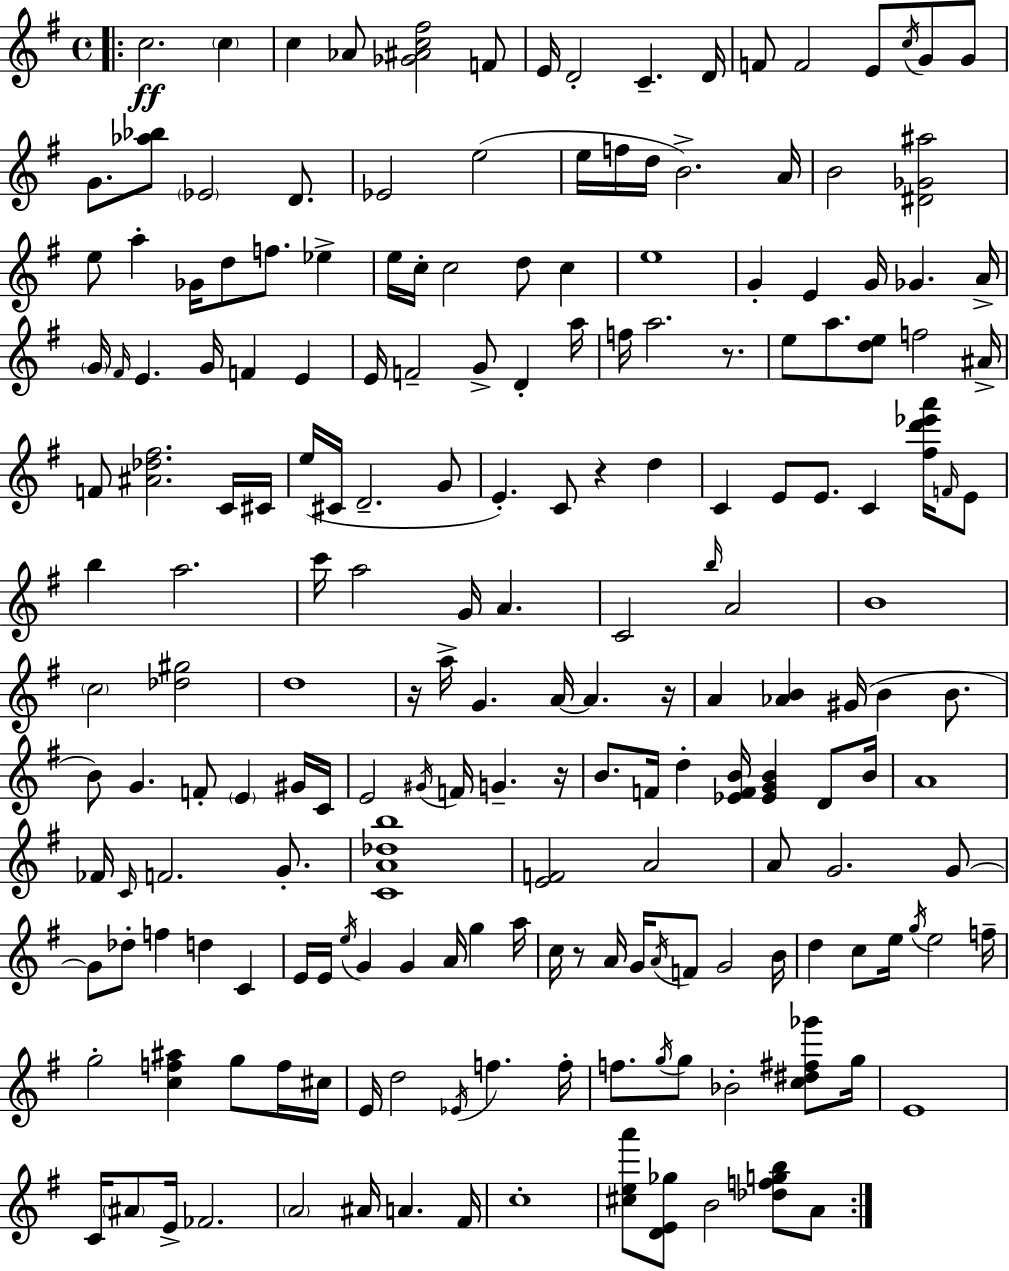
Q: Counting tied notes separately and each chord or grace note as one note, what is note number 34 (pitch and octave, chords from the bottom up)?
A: F5